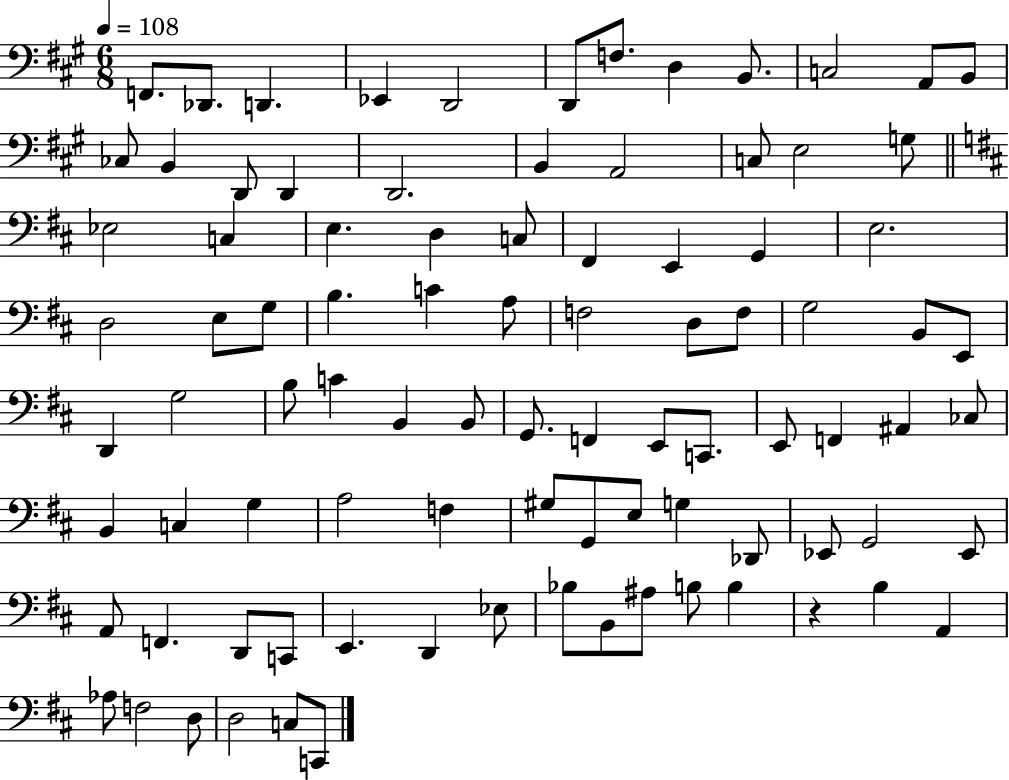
F2/e. Db2/e. D2/q. Eb2/q D2/h D2/e F3/e. D3/q B2/e. C3/h A2/e B2/e Cb3/e B2/q D2/e D2/q D2/h. B2/q A2/h C3/e E3/h G3/e Eb3/h C3/q E3/q. D3/q C3/e F#2/q E2/q G2/q E3/h. D3/h E3/e G3/e B3/q. C4/q A3/e F3/h D3/e F3/e G3/h B2/e E2/e D2/q G3/h B3/e C4/q B2/q B2/e G2/e. F2/q E2/e C2/e. E2/e F2/q A#2/q Cb3/e B2/q C3/q G3/q A3/h F3/q G#3/e G2/e E3/e G3/q Db2/e Eb2/e G2/h Eb2/e A2/e F2/q. D2/e C2/e E2/q. D2/q Eb3/e Bb3/e B2/e A#3/e B3/e B3/q R/q B3/q A2/q Ab3/e F3/h D3/e D3/h C3/e C2/e